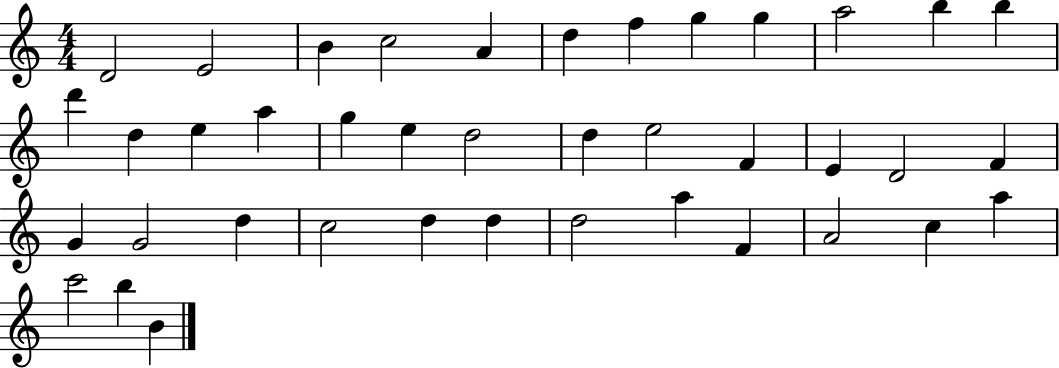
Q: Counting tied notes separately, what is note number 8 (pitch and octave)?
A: G5